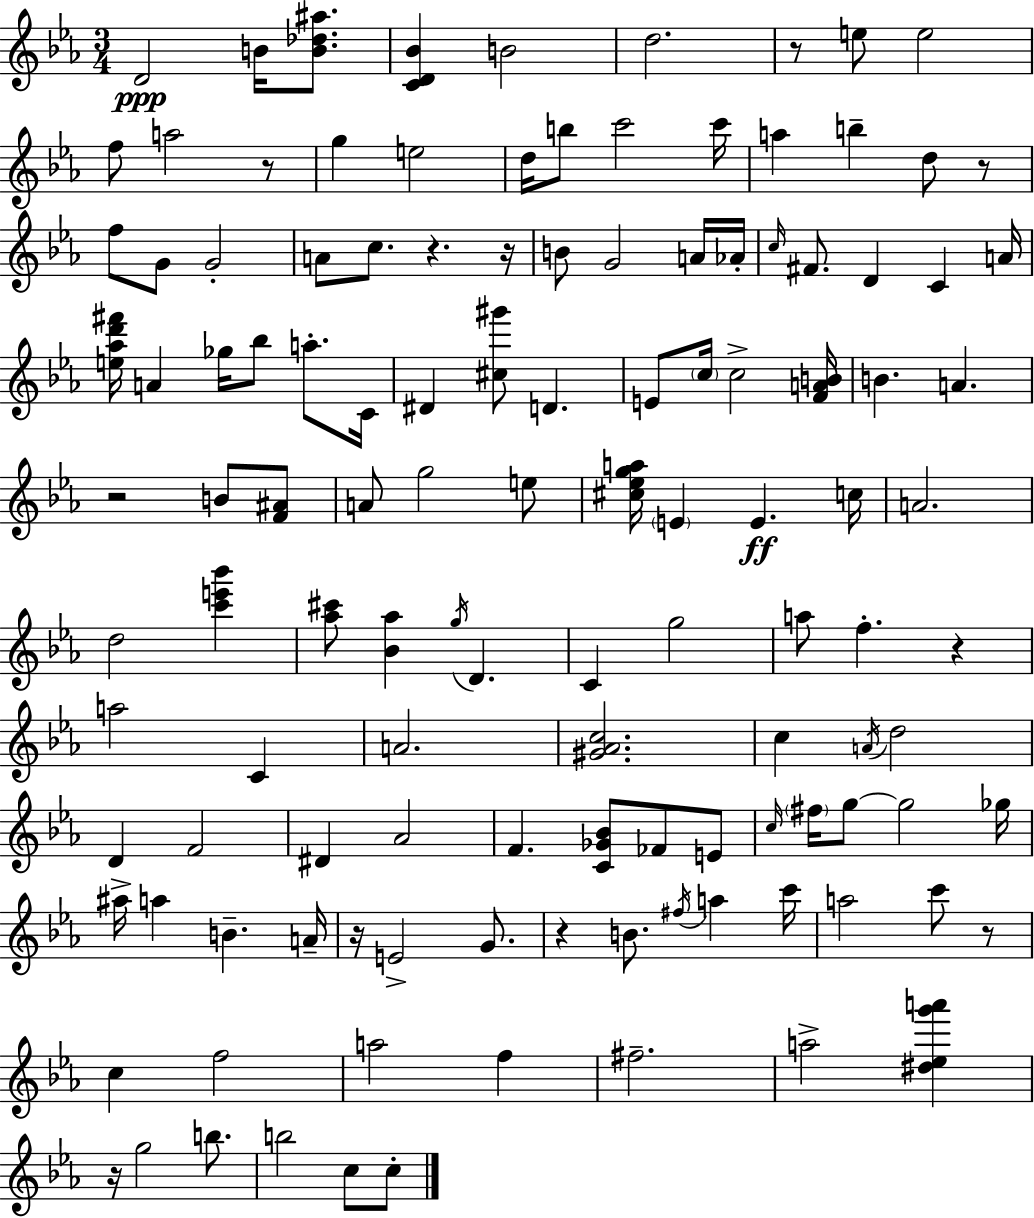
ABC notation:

X:1
T:
M:3/4
L:1/8
K:Eb
!ppp!D4 =B/2 [=B_d^a]3/2 | [CDB]2 =B4 | d6 | z =e =e4 |
f =a4 z | g2 =e4 | d/2 =b c'4 c'/2 | =a2 !tenuto!=b2 d z |
f G .G4 | =A c3/2 z3 z/2 | =B G4 =A/2 ._A/2 | {c/2} ^F3/2 D2 C2 =A/2 |
[=ead'^f']/2 =A2 _g/2 b .=a3/2 C/2 | ^D2 [^c^g'] =D3 | =E c/2 !accent!c4 [F=A=B]/2 | =B3 =A3 |
z4 =B [F^A] | =A g4 =e | [^ceg=a]/2 =E2 !ff!=E3 =c/2 | =A6 |
d4 [c'=e'b']2 | [a^c'] [Ba]2 {/g/2} D3 | C2 g4 | =a .f3 z2 |
=a4 C2 | =A6 | [^GAc]6 | c2 {/=A/2} d4 |
D2 F4 | ^D2 A4 | F3 [C_GB] _F =E | {c/2} ^f/2 g- g4 _g/2 |
!accent!^a/2 =a2 !tenuto!=B3 !tenuto!=A/2 | z/2 !accent!=E4 G3/2 | z2 =B3/2 {/^f/2} =a2 c'/2 | =a4 c' z |
c2 f4 | =a4 f2 | !tenuto!^f6 | !accent!=a4 [^deg'=a']2 |
z/2 g4 =b3/2 | =b4 c .c |]